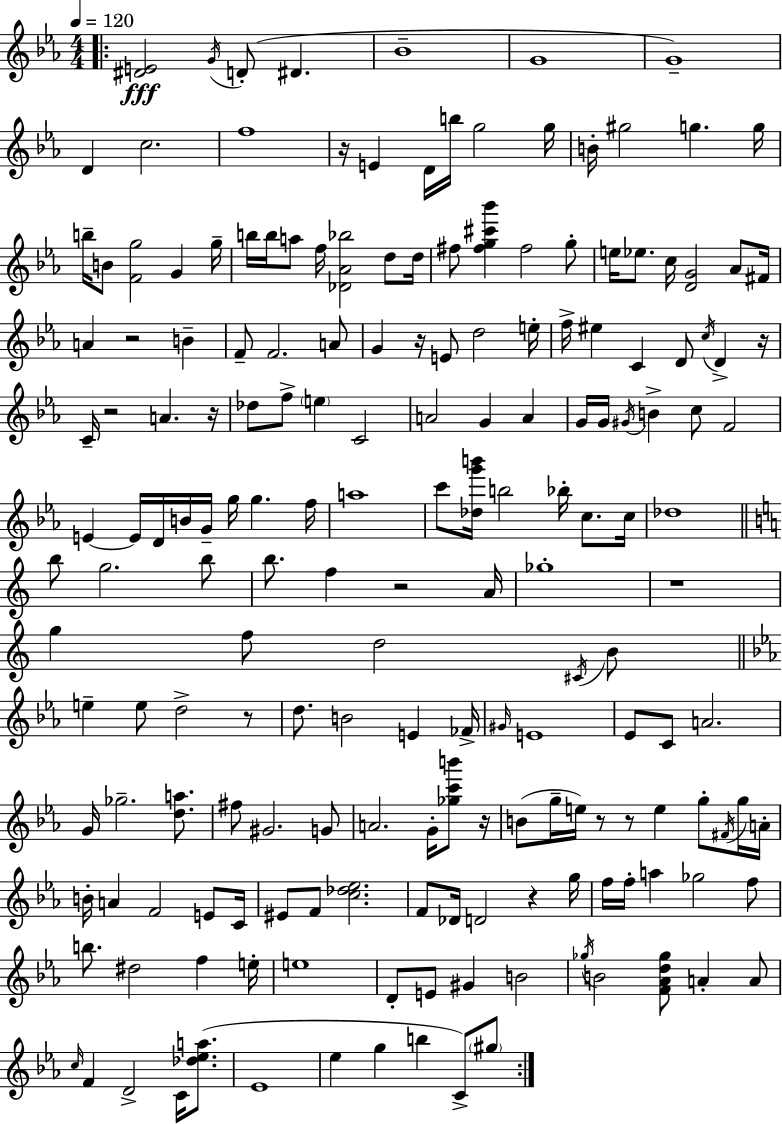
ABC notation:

X:1
T:
M:4/4
L:1/8
Q:1/4=120
K:Cm
|: !fff![^D=E]4 {/G/2} (.=D ^D3 | !tenuto!B8 | G8 | !tenuto!G8) |
D2 c6 | f8 | z/2 =E2 D/2 =b/2 g4 g/2 | .=B/2 ^g4 =g3 =g/2 |
!tenuto!=b/2 =B [Fg]4 G2 !tenuto!g/2 | =b/2 =b/2 =a f/2 [_D_A_b]4 =d =d/2 | ^f [^fg^c'b']2 ^f4 .g | =e/2 _e3/2 c/2 [DG]4 A ^F/2 |
=A2 z4 !tenuto!=B2 | !tenuto!F F6 =A | G2 z/2 =E d4 .=e/2 | !accent!f/2 ^e2 C2 D {/c/2} !accent!D2 z/2 |
!tenuto!C/2 z4 =A3 z/2 | _d !accent!f =e2 C4 | =A4 G2 =A2 | G/2 G/2 {/^G/2} !accent!=B2 c F4 |
=E2- =E/2 D/2 =B/2 !tenuto!G/2 g/2 g3 f/2 | =a8 | c' [_dg'=b']/2 =b4 ._b/2 c3/2 c/2 | _d8 ||
K:Am
b g6 b | b3/2 f2 z4 A/2 | ._g8 | z8 |
g2 f d4 {/^C/2} B ||
K:Eb
!tenuto!=e2 =e !accent!d4 z | d3/2 =B4 =E2 !accent!_F/2 | {^G/2} =E8 | E C =A6 |
G/2 !tenuto!_g6 [d=a]3/2 | ^f ^G6 =G | =A6 .G/2 [_gc'=b'] z/2 | (=B !tenuto!g/2 =e/2) z z =e2 .g {/^F/2} g/2 .=A/2 |
.=B/2 =A2 F4 =E C/2 | ^E F [c_d_e]6 | F _D/2 =D4 z2 g/2 | f/2 .f/2 =a2 _g4 f |
=b3/2 ^d4 f2 .=e/2 | =e8 | .D =E ^G2 =B4 | {/_g/2} =B4 [FAd_g] .=A2 =A |
{c/2} F2 !accent!D4 C/2 ([_de=a]3/2 | E8 | e2 g2 =b2 !accent!C) ^g :|